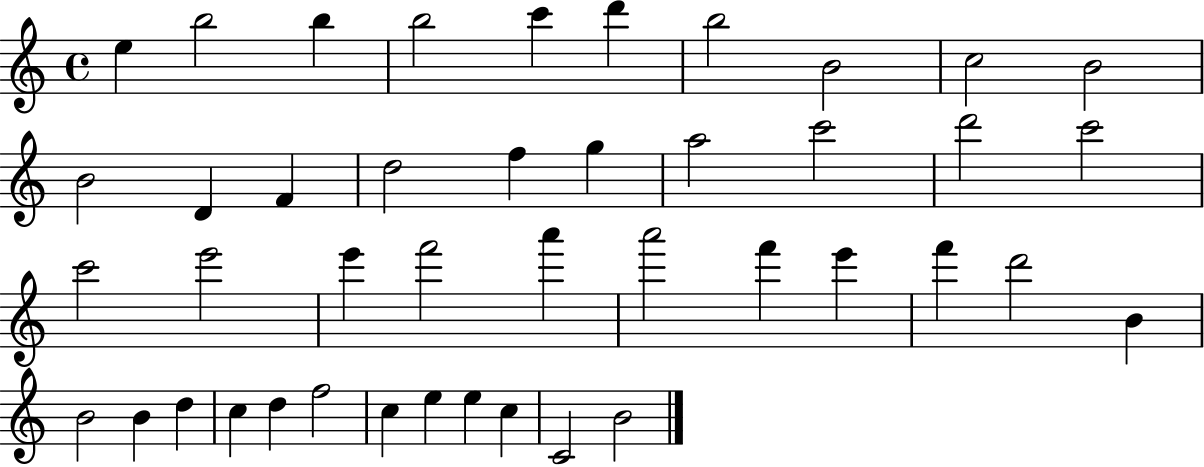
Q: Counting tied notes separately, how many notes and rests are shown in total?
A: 43